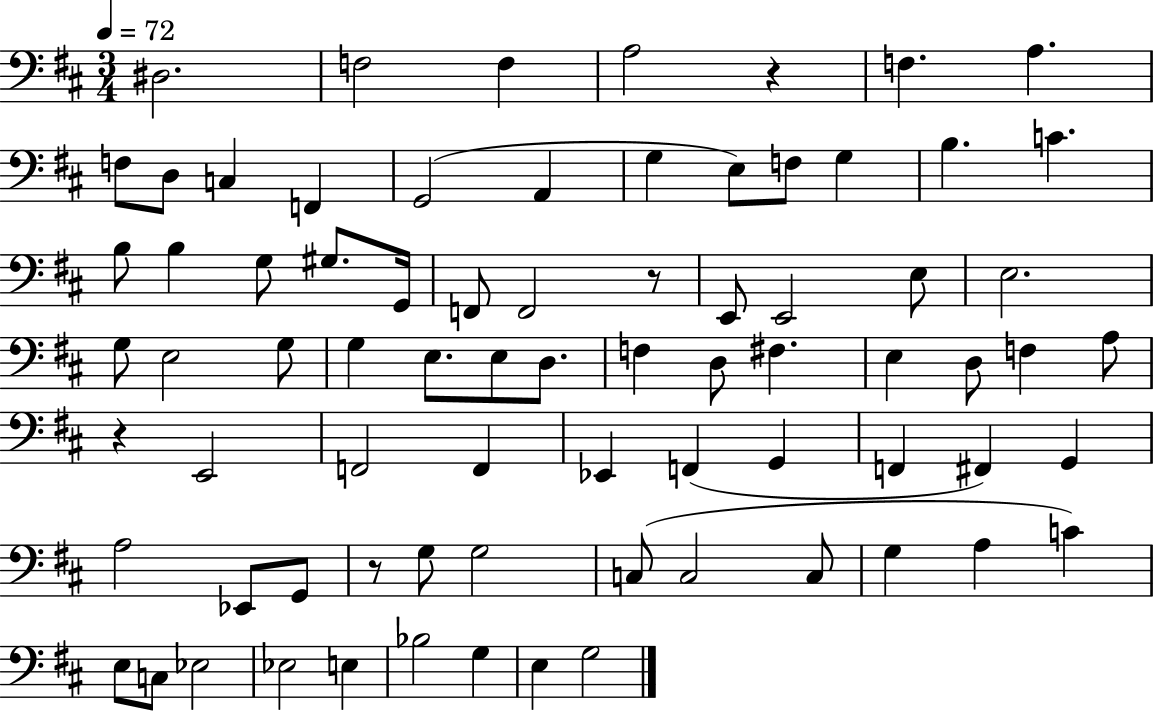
{
  \clef bass
  \numericTimeSignature
  \time 3/4
  \key d \major
  \tempo 4 = 72
  dis2. | f2 f4 | a2 r4 | f4. a4. | \break f8 d8 c4 f,4 | g,2( a,4 | g4 e8) f8 g4 | b4. c'4. | \break b8 b4 g8 gis8. g,16 | f,8 f,2 r8 | e,8 e,2 e8 | e2. | \break g8 e2 g8 | g4 e8. e8 d8. | f4 d8 fis4. | e4 d8 f4 a8 | \break r4 e,2 | f,2 f,4 | ees,4 f,4( g,4 | f,4 fis,4) g,4 | \break a2 ees,8 g,8 | r8 g8 g2 | c8( c2 c8 | g4 a4 c'4) | \break e8 c8 ees2 | ees2 e4 | bes2 g4 | e4 g2 | \break \bar "|."
}